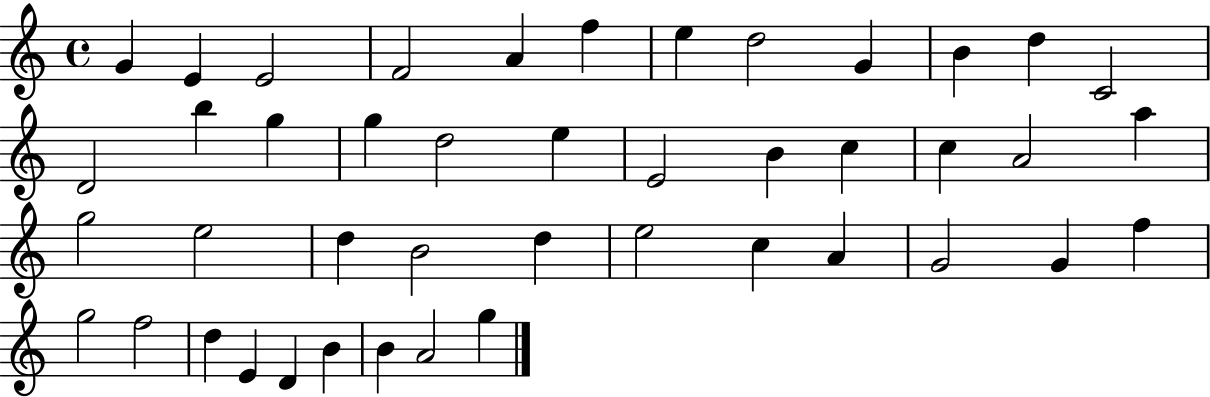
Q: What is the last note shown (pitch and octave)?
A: G5